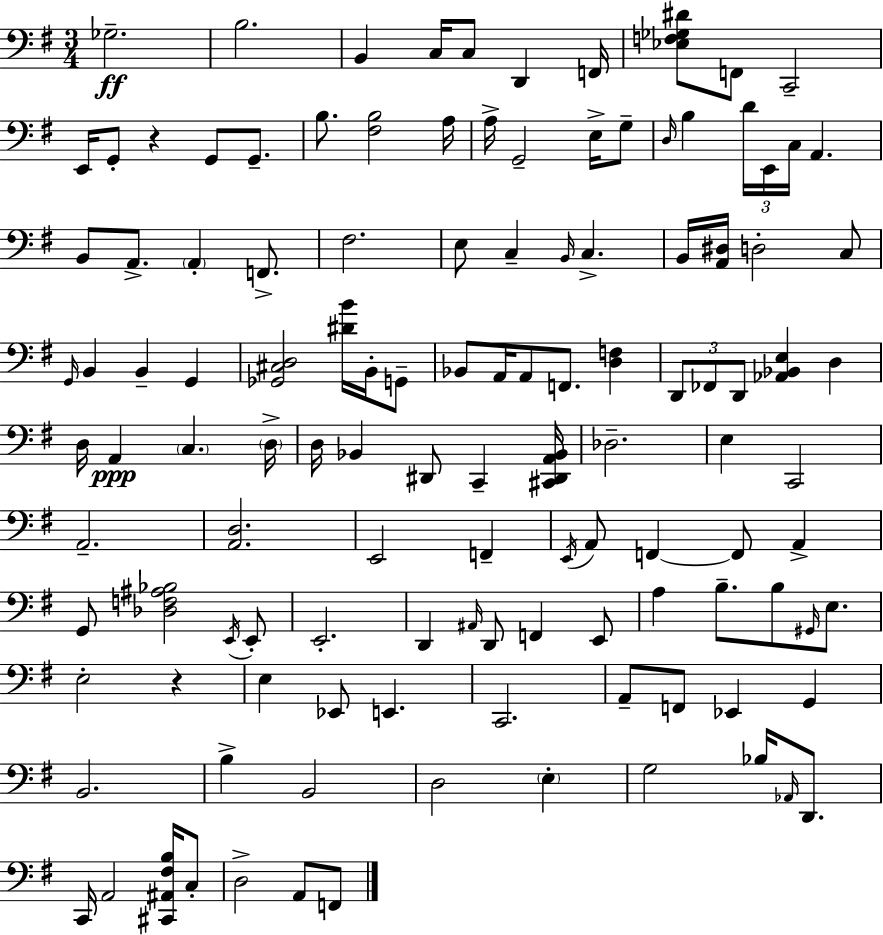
Gb3/h. B3/h. B2/q C3/s C3/e D2/q F2/s [Eb3,F3,Gb3,D#4]/e F2/e C2/h E2/s G2/e R/q G2/e G2/e. B3/e. [F#3,B3]/h A3/s A3/s G2/h E3/s G3/e {D3/s} B3/q 3(D4/s E2/s C3/s) A2/q. B2/e A2/e. A2/q F2/e. F#3/h. E3/e C3/q {B2/s} C3/q. B2/s [A2,D#3]/s D3/h C3/e {G2/s} B2/q B2/q G2/q [Gb2,C#3,D3]/h [D#4,B4]/s B2/s G2/e Bb2/e A2/s A2/e F2/e. [D3,F3]/q 3(D2/e Fb2/e D2/e) [Ab2,Bb2,E3]/q D3/q D3/s A2/q C3/q. D3/s D3/s Bb2/q D#2/e C2/q [C#2,D#2,A2,Bb2]/s Db3/h. E3/q C2/h A2/h. [A2,D3]/h. E2/h F2/q {E2/s} A2/e F2/q F2/e A2/q G2/e [Db3,F3,A#3,Bb3]/h {E2/s} E2/e E2/h. D2/q {A#2/s} D2/e F2/q E2/e A3/q B3/e. B3/e {G#2/s} E3/e. E3/h R/q E3/q Eb2/e E2/q. C2/h. A2/e F2/e Eb2/q G2/q B2/h. B3/q B2/h D3/h E3/q G3/h Bb3/s {Ab2/s} D2/e. C2/s A2/h [C#2,A#2,F#3,B3]/s C3/e D3/h A2/e F2/e